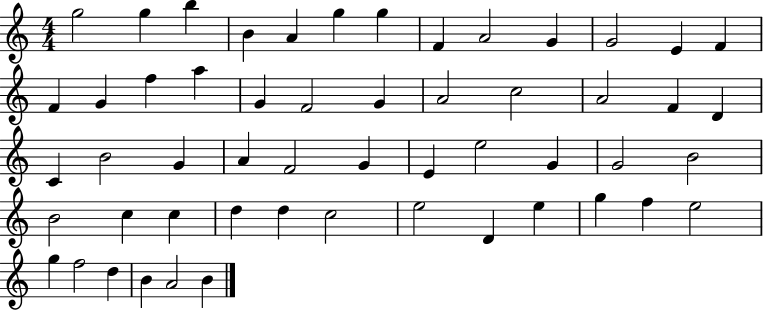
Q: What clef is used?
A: treble